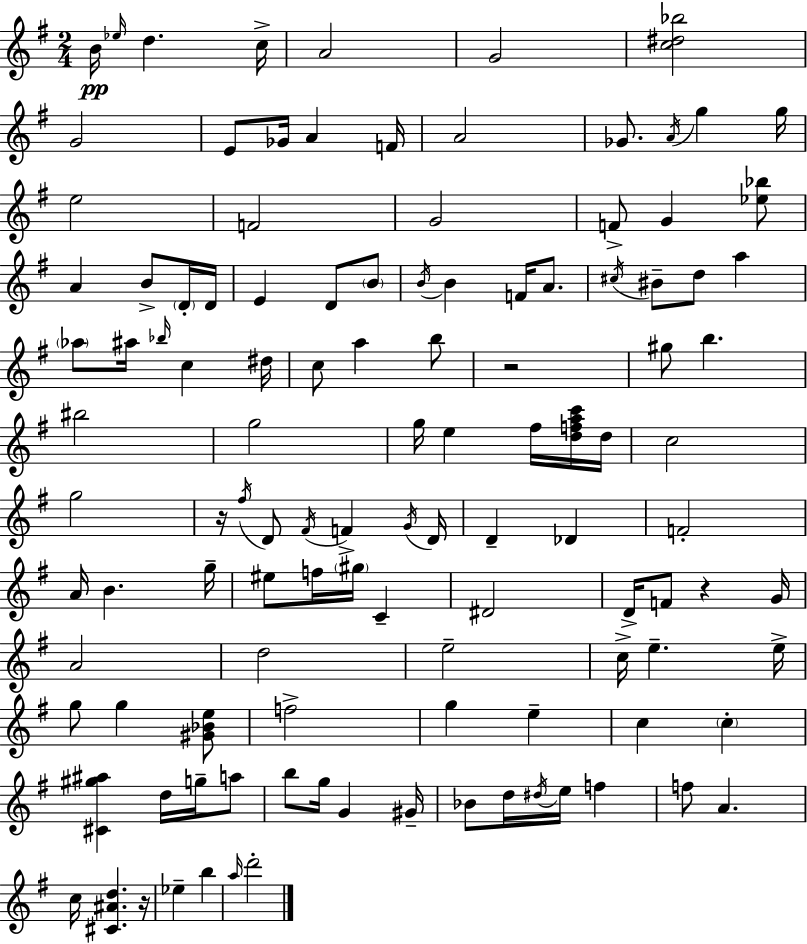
B4/s {Eb5/s} D5/q. C5/s A4/h G4/h [C5,D#5,Bb5]/h G4/h E4/e Gb4/s A4/q F4/s A4/h Gb4/e. {A4/s} G5/q G5/s E5/h F4/h G4/h F4/e G4/q [Eb5,Bb5]/e A4/q B4/e D4/s D4/s E4/q D4/e B4/e {B4/s} B4/q F4/s A4/e. {C#5/s} B#4/e D5/e A5/q Ab5/e A#5/s {Bb5/s} C5/q D#5/s C5/e A5/q B5/e R/h G#5/e B5/q. B#5/h G5/h G5/s E5/q F#5/s [D5,F5,A5,C6]/s D5/s C5/h G5/h R/s {F#5/s} D4/e {F#4/s} F4/q {G4/s} D4/s D4/q Db4/q F4/h A4/s B4/q. G5/s E#5/e F5/s G#5/s C4/q D#4/h D4/s F4/e R/q G4/s A4/h D5/h E5/h C5/s E5/q. E5/s G5/e G5/q [G#4,Bb4,E5]/e F5/h G5/q E5/q C5/q C5/q [C#4,G#5,A#5]/q D5/s G5/s A5/e B5/e G5/s G4/q G#4/s Bb4/e D5/s {D#5/s} E5/s F5/q F5/e A4/q. C5/s [C#4,A#4,D5]/q. R/s Eb5/q B5/q {A5/s} D6/h